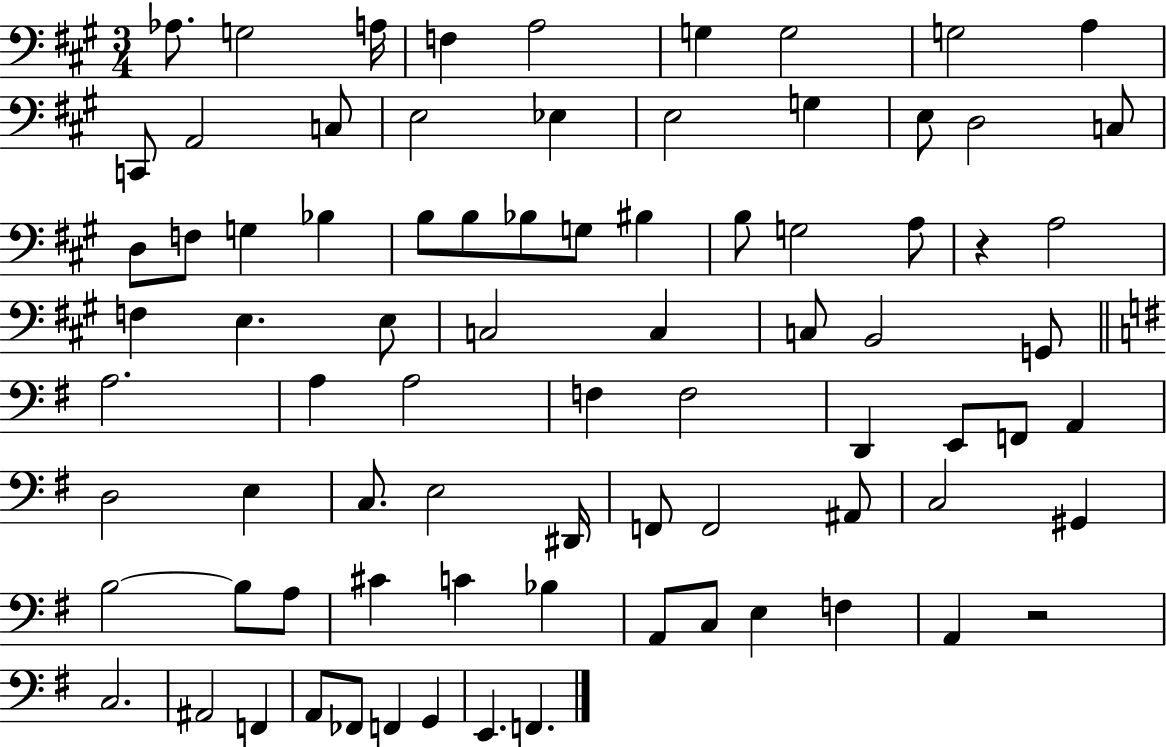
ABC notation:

X:1
T:
M:3/4
L:1/8
K:A clef=bass
_A,3/2 =G,4 =A,/2 | =F,2 A,4 | =G,2 =G,4 | =G,4 A,2 |
=C,, A,,4 =C, | E,4 _E,2 | E,4 =G,2 | E, D,4 =C, |
D, =F, =G,2 _B,2 | B, B, _B, =G, ^B,2 | B, =G,4 A, | z2 A,4 |
=F,2 E,3 E, | =C,4 =C,2 | =C, B,,4 =G,, ||
K:G clef=bass
A,6 | A,2 A,4 | =F,2 =F,4 | D,,2 E,, =F,, A,,2 |
D,4 E,2 | C,3/2 E,4 ^D,,/2 | =F,, =F,,4 ^A,, | C,4 ^G,,2 |
B,4- B, A, | ^C2 =C2 _B,2 | A,, C, E,2 =F,2 | A,,2 z4 |
C,6 | ^A,,4 =F,,2 | A,, _F,, =F,,2 G,,2 | E,,3 =F,,3 |]